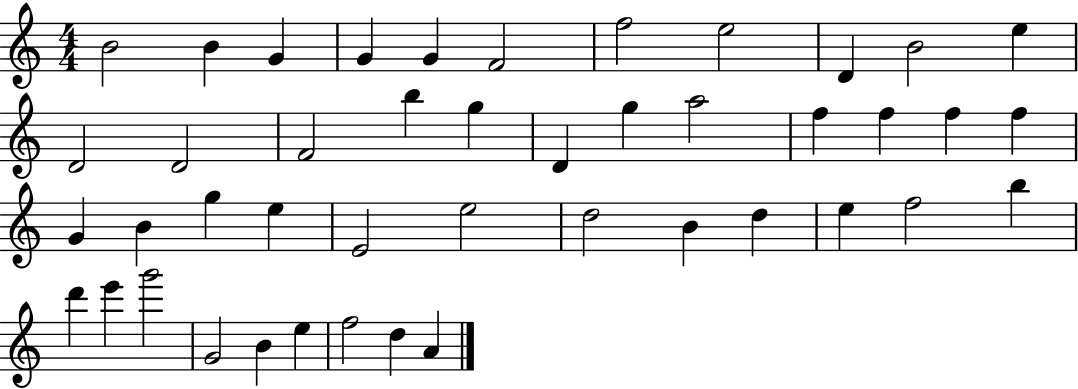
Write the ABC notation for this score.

X:1
T:
M:4/4
L:1/8
K:C
B4 B2 G2 | G2 G2 F4 | f4 e4 | D2 B4 e2 |
D4 D4 | F4 b2 g2 | D2 g2 a4 | f2 f2 f2 f2 |
G2 B2 g2 e2 | E4 e4 | d4 B2 d2 | e2 f4 b2 |
d'2 e'2 g'4 | G4 B2 e2 | f4 d2 A2 |]